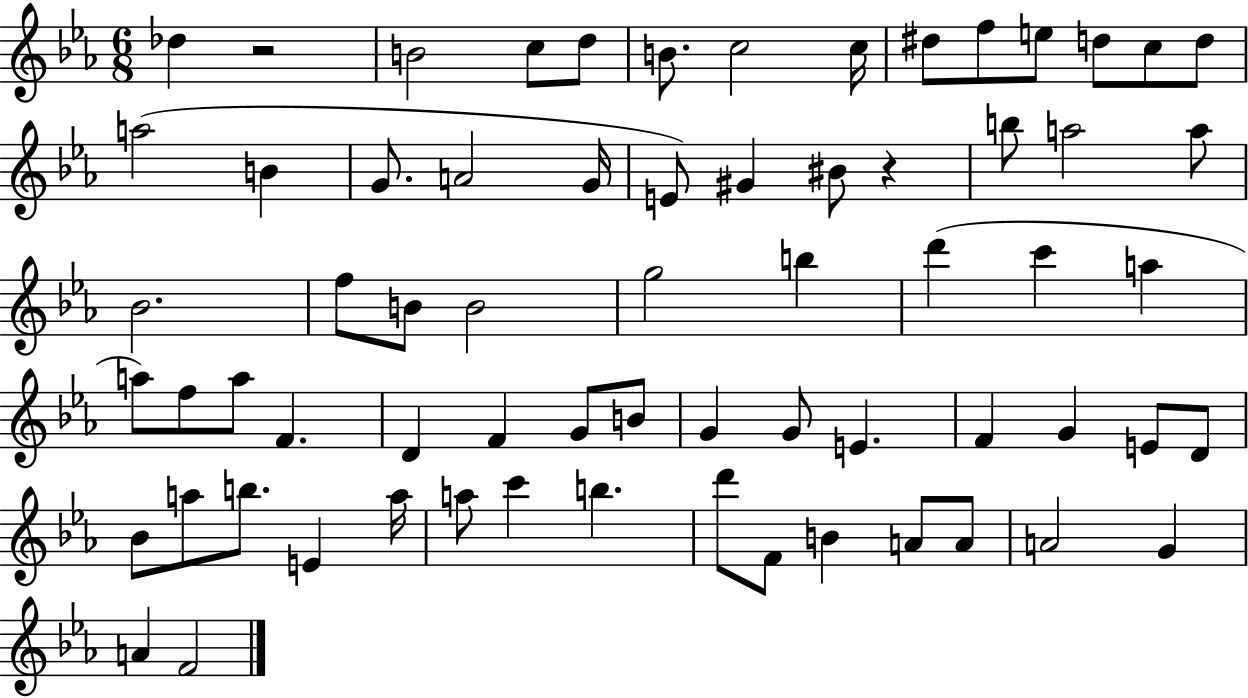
Db5/q R/h B4/h C5/e D5/e B4/e. C5/h C5/s D#5/e F5/e E5/e D5/e C5/e D5/e A5/h B4/q G4/e. A4/h G4/s E4/e G#4/q B#4/e R/q B5/e A5/h A5/e Bb4/h. F5/e B4/e B4/h G5/h B5/q D6/q C6/q A5/q A5/e F5/e A5/e F4/q. D4/q F4/q G4/e B4/e G4/q G4/e E4/q. F4/q G4/q E4/e D4/e Bb4/e A5/e B5/e. E4/q A5/s A5/e C6/q B5/q. D6/e F4/e B4/q A4/e A4/e A4/h G4/q A4/q F4/h